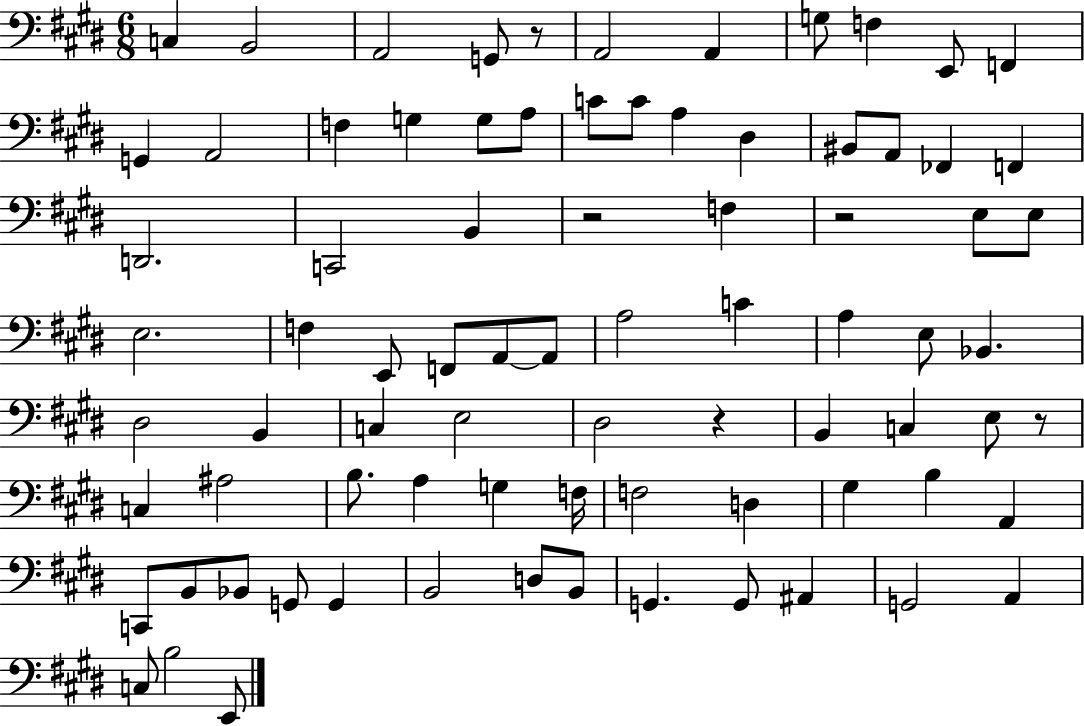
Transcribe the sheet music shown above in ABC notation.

X:1
T:
M:6/8
L:1/8
K:E clef=bass
=C,2 B,,4 | A,,4 =G,, z | A,,4 A,,2 | =G, =F,2 E,, =F,,2 |
=G,,2 A,,4 | =F,2 =G,2 =G, A, | =C =C A,2 D,2 | ^B,, A,, _F,,2 =F,,2 |
=D,,6 | =C,,4 B,,2 | z4 =F,2 | z4 E, E, |
E,6 | =F,2 E,, =F,, A,,- A,, | A,4 =C2 | A,2 E, _B,,3 |
D,4 B,,2 | =C,2 E,4 | D,4 z2 | B,,2 =C,2 E, z |
=C,2 ^A,4 | B,3/2 A,2 =G,2 =F,/2 | =F,4 =D,2 | G,2 B,2 A,,2 |
=C,, B,, _B,, =G,, =G,,2 | B,,4 =D, B,, | =G,,3 =G,, ^A,,2 | =G,,4 A,,2 |
=C, B,4 E,, |]